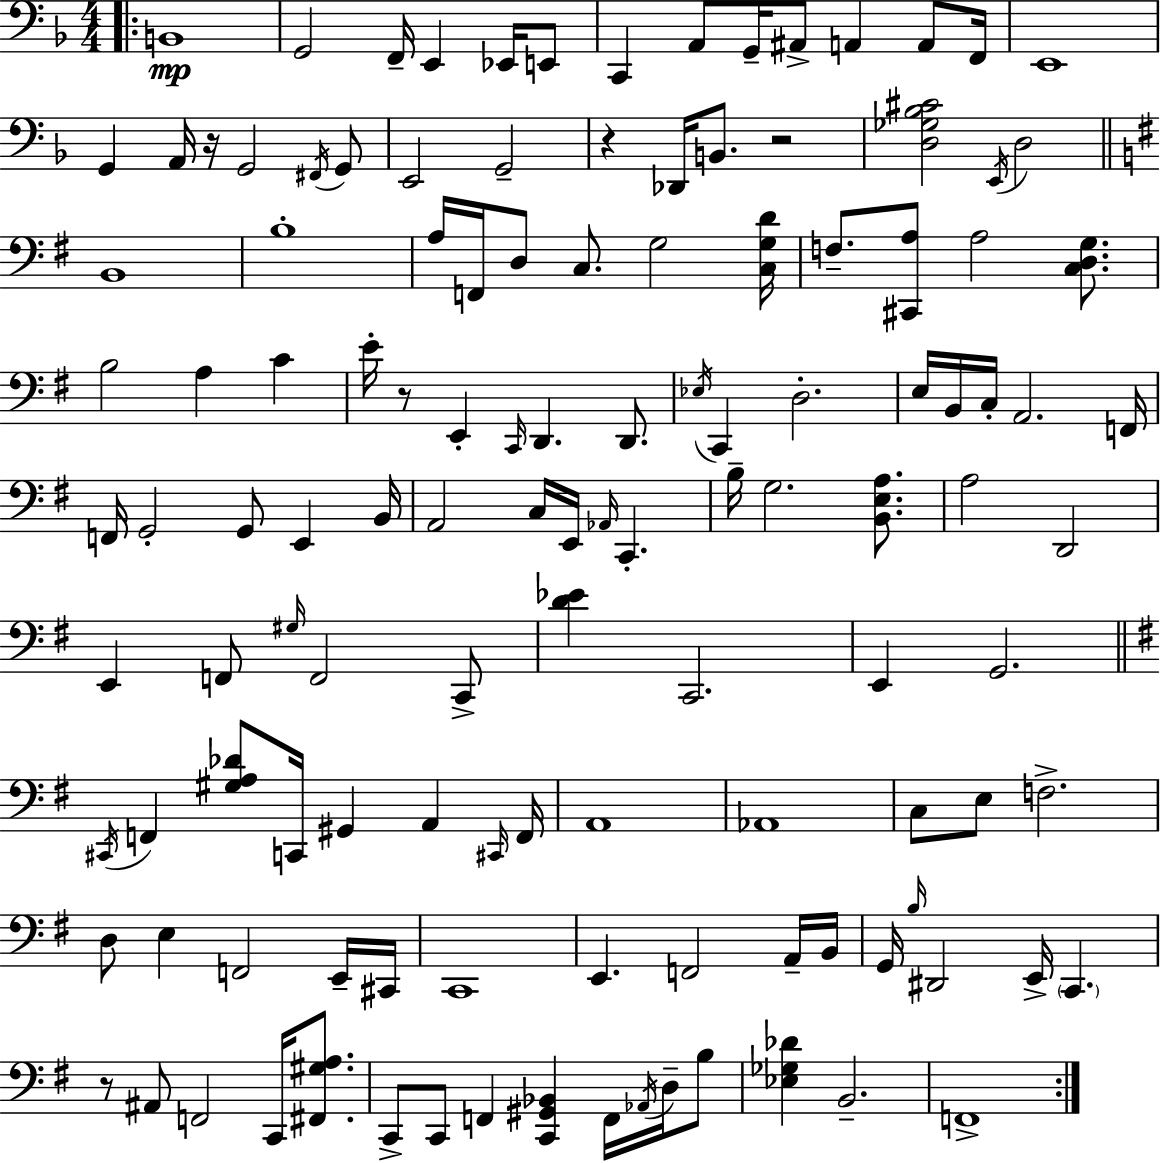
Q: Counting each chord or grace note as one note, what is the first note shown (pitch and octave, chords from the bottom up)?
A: B2